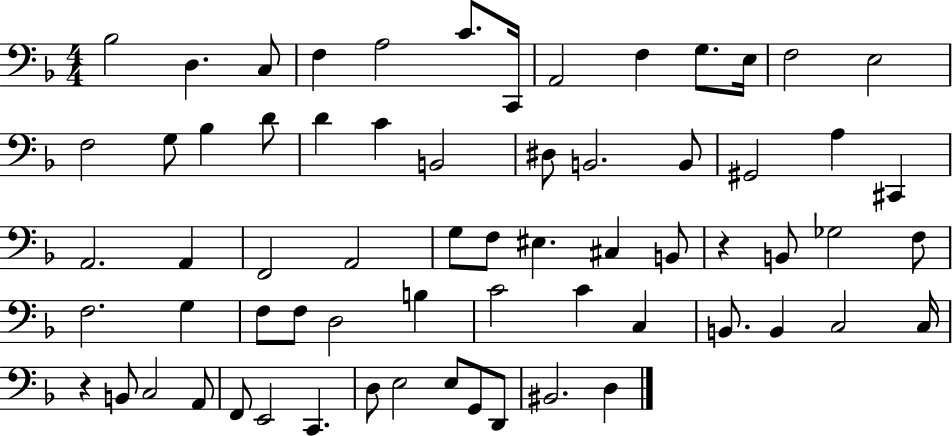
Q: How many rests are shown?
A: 2